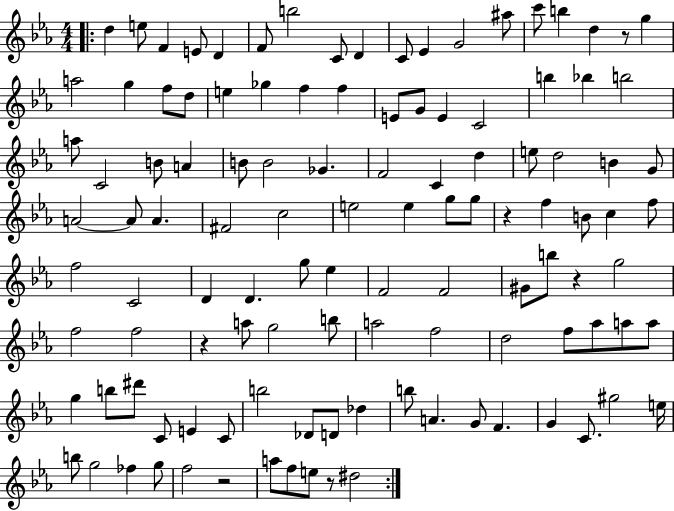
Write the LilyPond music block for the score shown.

{
  \clef treble
  \numericTimeSignature
  \time 4/4
  \key ees \major
  \repeat volta 2 { \bar ".|:" d''4 e''8 f'4 e'8 d'4 | f'8 b''2 c'8 d'4 | c'8 ees'4 g'2 ais''8 | c'''8 b''4 d''4 r8 g''4 | \break a''2 g''4 f''8 d''8 | e''4 ges''4 f''4 f''4 | e'8 g'8 e'4 c'2 | b''4 bes''4 b''2 | \break a''8 c'2 b'8 a'4 | b'8 b'2 ges'4. | f'2 c'4 d''4 | e''8 d''2 b'4 g'8 | \break a'2~ a'8 a'4. | fis'2 c''2 | e''2 e''4 g''8 g''8 | r4 f''4 b'8 c''4 f''8 | \break f''2 c'2 | d'4 d'4. g''8 ees''4 | f'2 f'2 | gis'8 b''8 r4 g''2 | \break f''2 f''2 | r4 a''8 g''2 b''8 | a''2 f''2 | d''2 f''8 aes''8 a''8 a''8 | \break g''4 b''8 dis'''8 c'8 e'4 c'8 | b''2 des'8 d'8 des''4 | b''8 a'4. g'8 f'4. | g'4 c'8. gis''2 e''16 | \break b''8 g''2 fes''4 g''8 | f''2 r2 | a''8 f''8 e''8 r8 dis''2 | }
}